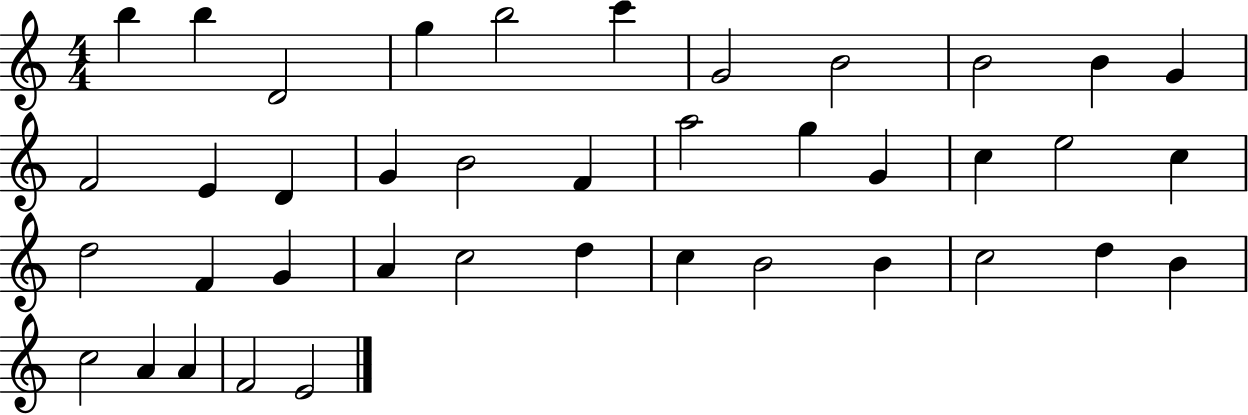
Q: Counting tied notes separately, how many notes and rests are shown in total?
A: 40